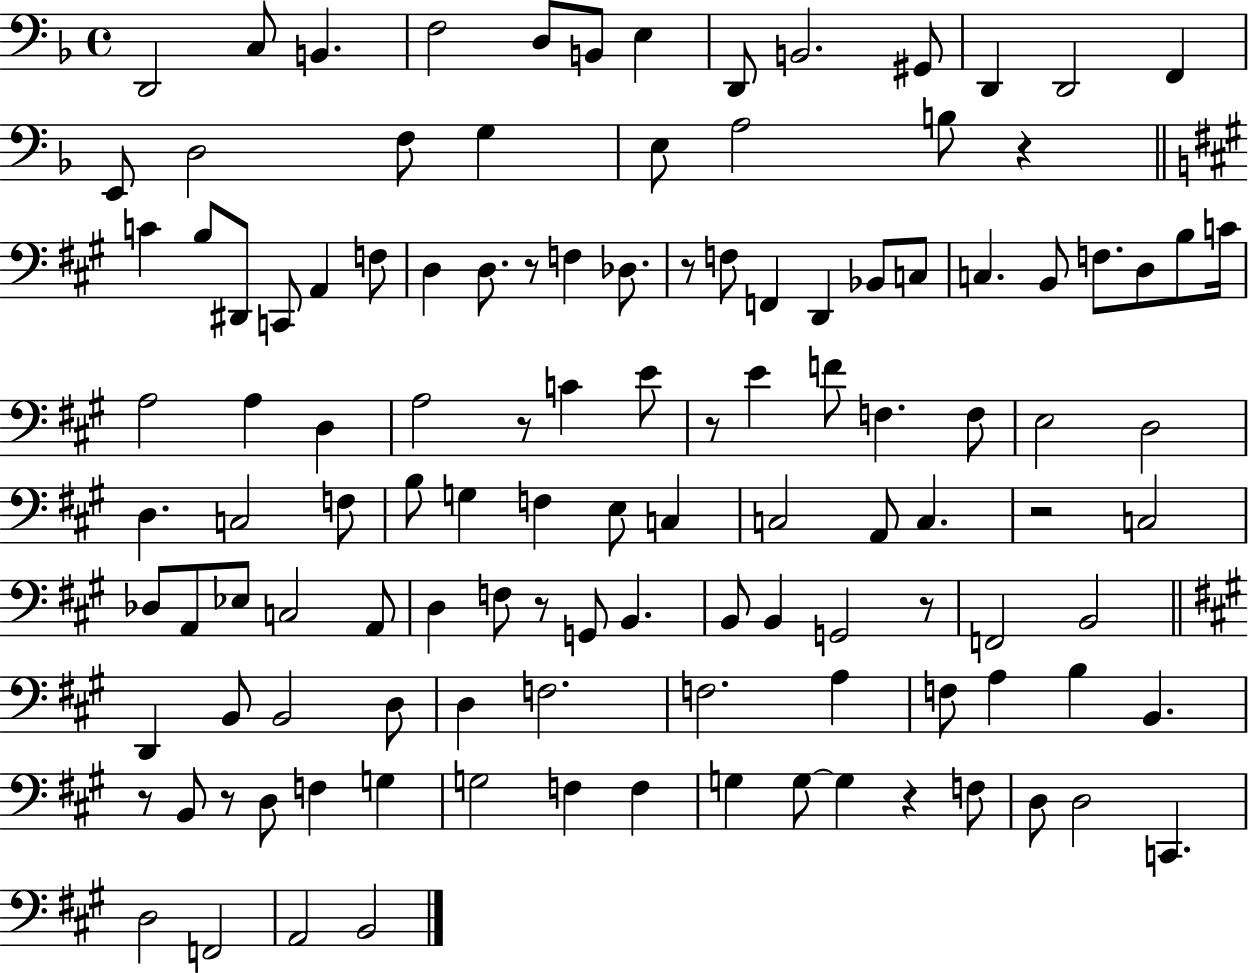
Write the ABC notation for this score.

X:1
T:
M:C
L:1/8
K:F clef=bass
D,,4 C, =B,,3 | F,4 D, =B,, E,2 | D,, =B,,6 ^G,, | D,,2 D,,4 F,,2 |
E,, D,4 F, G,2 | E, A,4 =B, z2 ||
K:A clef=bass
=C2 B, ^D,, =C,, A,,2 =F, | D,2 D,3/2 z =F,2 _D,3/2 | z =F, =F,,2 D,,2 _B,, =C, | =C,3 B,, =F,3/2 D, B, =C/2 |
A,4 A,2 D,2 | A,4 z =C2 E | z E2 =F =F,3 =F, | E,4 D,4 |
D,3 =C,4 =F, | B, =G,2 =F,2 E, =C,2 | =C,4 A,, =C,3 | z4 =C,4 |
_D, A,, _E, =C,4 A,, | D,2 =F, z =G,, B,,3 | B,, B,,2 =G,,4 z | =F,,4 B,,4 ||
K:A clef=bass
D,,2 B,, B,,4 D, | D,2 =F,6 | =F,6 A,2 | =F, A,2 B,2 B,,3 |
z B,, z D, =F,2 =G,2 | =G,4 =F,2 =F,2 | =G,2 =G,- =G,2 z2 =F, | D, D,4 =C,,3 |
D,4 =F,,4 | A,,4 B,,4 |]